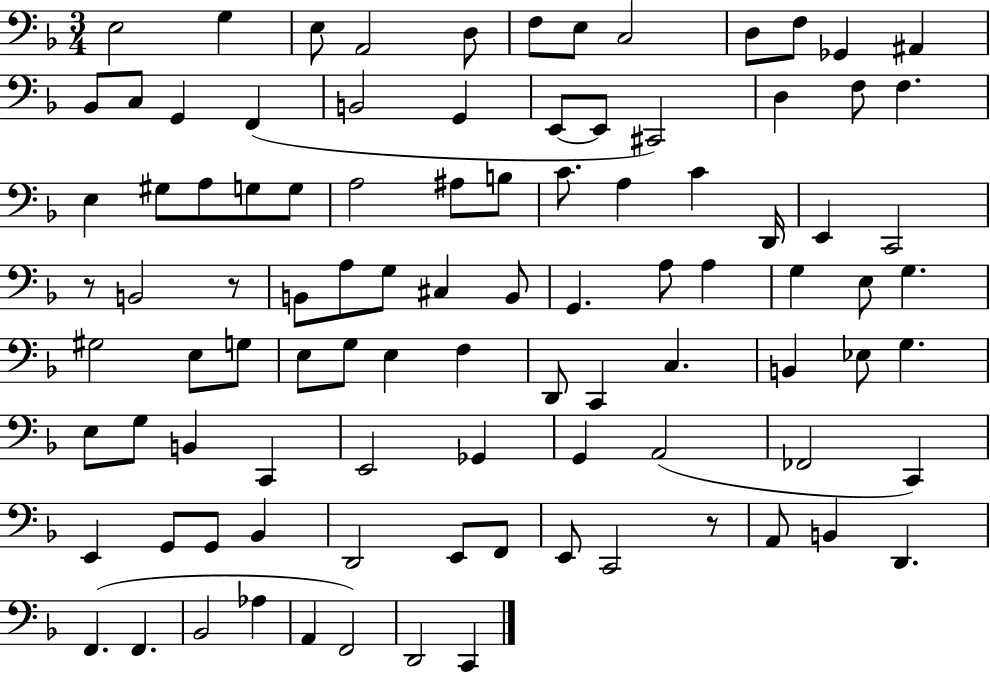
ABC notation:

X:1
T:
M:3/4
L:1/8
K:F clef=bass
E,4 G,2 | E, A,,4 D, | F, E, C,4 | D, F, _G,,2 ^A,,2 |
B,, C, G,,2 (F,,2 | =B,,4 G,,2 | E,,- E,, ^C,,4) | D,2 F, F,3 |
E,2 ^G, A, =G, =G, | A,4 ^A, =B, | C3/2 A,2 C2 D,,/2 | E,,2 C,,4 |
z =B,,4 z | =B,, A, G, ^C,2 =B,, | G,,3 A, A,2 | G,2 E, G,3 |
^G,4 E, =G, | E, G, E,2 F,2 | D,, C,,2 C,3 | =B,,2 _E, G,3 |
E, G, =B,,2 C,,2 | E,,4 _G,,2 | G,,2 (A,,4 | _F,,4 C,,2) |
E,,2 G,, G,, B,,2 | D,,4 E,, F,, | E,, C,,4 z | A,, =B,,2 D,,3 |
(F,,3 F,,3 | B,,4 _A,2 | A,,2 F,,4) | D,,4 C,,2 |]